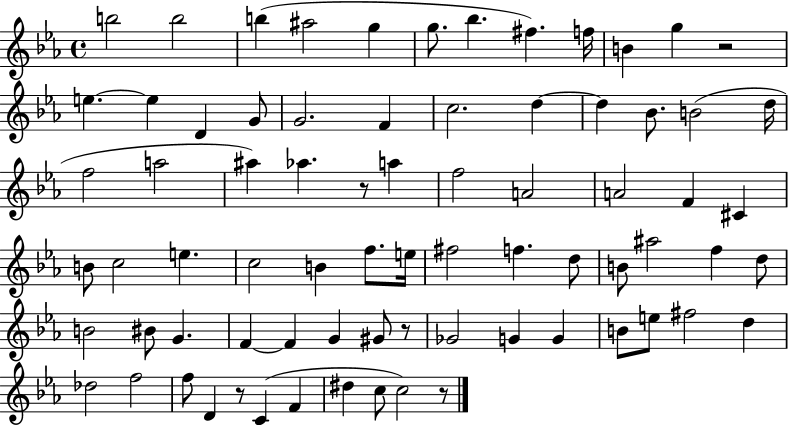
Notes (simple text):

B5/h B5/h B5/q A#5/h G5/q G5/e. Bb5/q. F#5/q. F5/s B4/q G5/q R/h E5/q. E5/q D4/q G4/e G4/h. F4/q C5/h. D5/q D5/q Bb4/e. B4/h D5/s F5/h A5/h A#5/q Ab5/q. R/e A5/q F5/h A4/h A4/h F4/q C#4/q B4/e C5/h E5/q. C5/h B4/q F5/e. E5/s F#5/h F5/q. D5/e B4/e A#5/h F5/q D5/e B4/h B#4/e G4/q. F4/q F4/q G4/q G#4/e R/e Gb4/h G4/q G4/q B4/e E5/e F#5/h D5/q Db5/h F5/h F5/e D4/q R/e C4/q F4/q D#5/q C5/e C5/h R/e